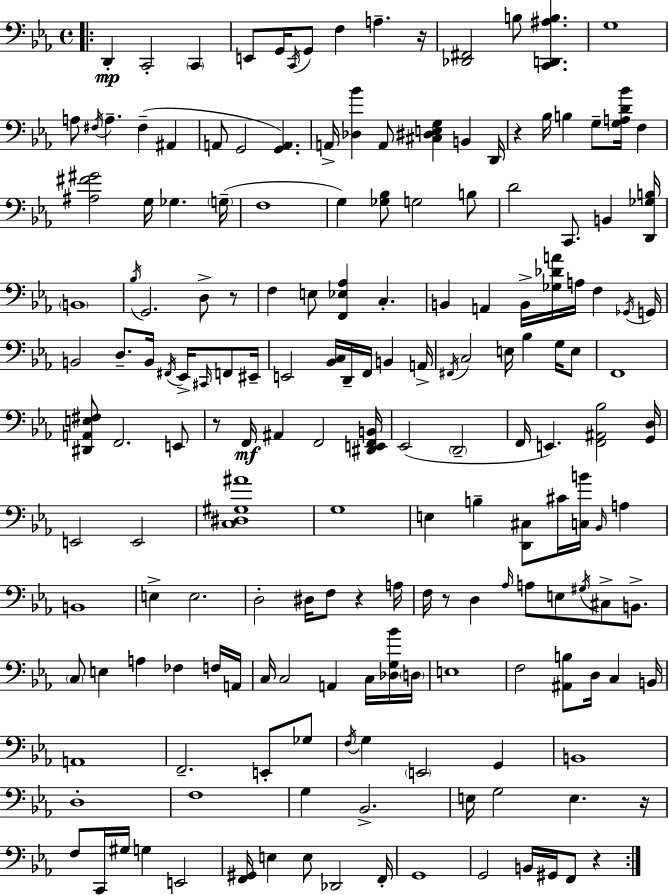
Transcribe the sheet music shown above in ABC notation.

X:1
T:
M:C
L:1/8
K:Cm clef=bass
|: !mp!.D,,2 .C,,4 C,,2 | =E,, G,,/2 {/C,,/2} G,, F,2 !tenuto!=A,3 z/2 | [_D,,^F,,]4 =B, [C,,=D,,^A,=B,]3 | G,8 |
=A, {/^F,/2} !tenuto!=A,3 (!tenuto!^F,2 ^A,,2 | =A,, G,,4 [G,,=A,,]3) | !accent!=A,,/2 [_D,B]2 =A,, [^C,^D,=E,G,]2 =B,,2 =D,,/2 | z2 B,/2 =B,2 !tenuto!G, [G,=A,D_B]/2 F,2 |
[^A,^F^G]4 =G,/2 _G,3 (!tenuto!=G,/2 | F,8 | G,2) [_G,B,] =G,4 =B, | D4 C,,3/2 =B,,2 [D,,_G,=B,]/2 |
=B,,8 | {/B,/2} G,,6 !accent!D, z | F,2 =E, [F,,_E,A,]2 .C,3 | =B,,2 =A,,2 !accent!=B,,/2 [_G,_D=A]/2 =A,/2 F,2 {/_G,,/2} =G,,/2 |
=B,,4 !tenuto!D,3/2 =B,,/2 {/^F,,/2} !accent!E,,/2 {^C,,/2} =F,, !tenuto!^E,,/2 | =E,,4 [B,,C,]/2 !tenuto!D,,/2 F,,/2 =B,,2 !accent!=A,,/2 | {/^F,,/2} C,4 =E,/2 B,2 G,/2 =E, | F,,8 |
[^D,,=A,,=E,^F,] =F,,6 =E,, | z !mf!F,,/2 ^A,,2 F,,4 [^D,,=E,,F,,=B,,]/2 | (E,,4 !tenuto!D,,4 | F,,/2 =E,,3) [F,,^A,,B,]4 [G,,D,]/2 |
=E,,4 =E,,4 | [C,^D,^G,^A]8 | G,8 | =E,2 !tenuto!=B,2 [D,,^C,] ^C/2 [=C,=B]/2 {_B,,/2} =A,2 |
=B,,8 | !accent!=E,2 =E,6 | .D,4 ^D,/2 F, z2 =A,/2 | F,/2 z D,2 {A,/2} =A, =E, {/^G,/2} !accent!^C, !accent!=B,,3/2 |
C, =E,2 =A,2 _F,2 =F,/2 =A,,/2 | C,/2 C,4 =A,,2 C,/2 [_D,G,B]/2 =D,/2 | =E,8 | F,4 [^A,,=B,] D,/2 C,2 =B,,/2 |
=A,,8 | !tenuto!F,,6 .=E,, _G, | {/F,/2} G,2 =E,,4 G,,2 | =B,,8 |
.D,8 | F,8 | G,2 !accent!B,,6 | =E,/2 G,4 =E,3 z/2 |
F, C,,/2 ^G,/2 =G,2 =E,,4 | [F,,^G,,]/2 =E,2 =E, _D,,4 .F,,/2 | G,,8 | G,,4 =B,,/2 ^G,,/2 F,, z2 :|